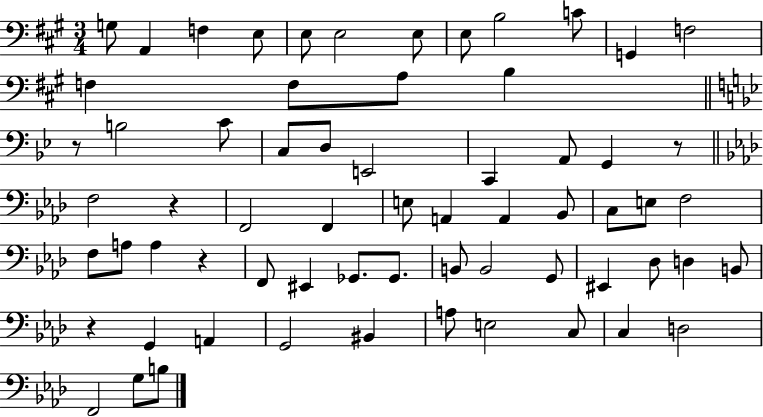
G3/e A2/q F3/q E3/e E3/e E3/h E3/e E3/e B3/h C4/e G2/q F3/h F3/q F3/e A3/e B3/q R/e B3/h C4/e C3/e D3/e E2/h C2/q A2/e G2/q R/e F3/h R/q F2/h F2/q E3/e A2/q A2/q Bb2/e C3/e E3/e F3/h F3/e A3/e A3/q R/q F2/e E#2/q Gb2/e. Gb2/e. B2/e B2/h G2/e E#2/q Db3/e D3/q B2/e R/q G2/q A2/q G2/h B#2/q A3/e E3/h C3/e C3/q D3/h F2/h G3/e B3/e